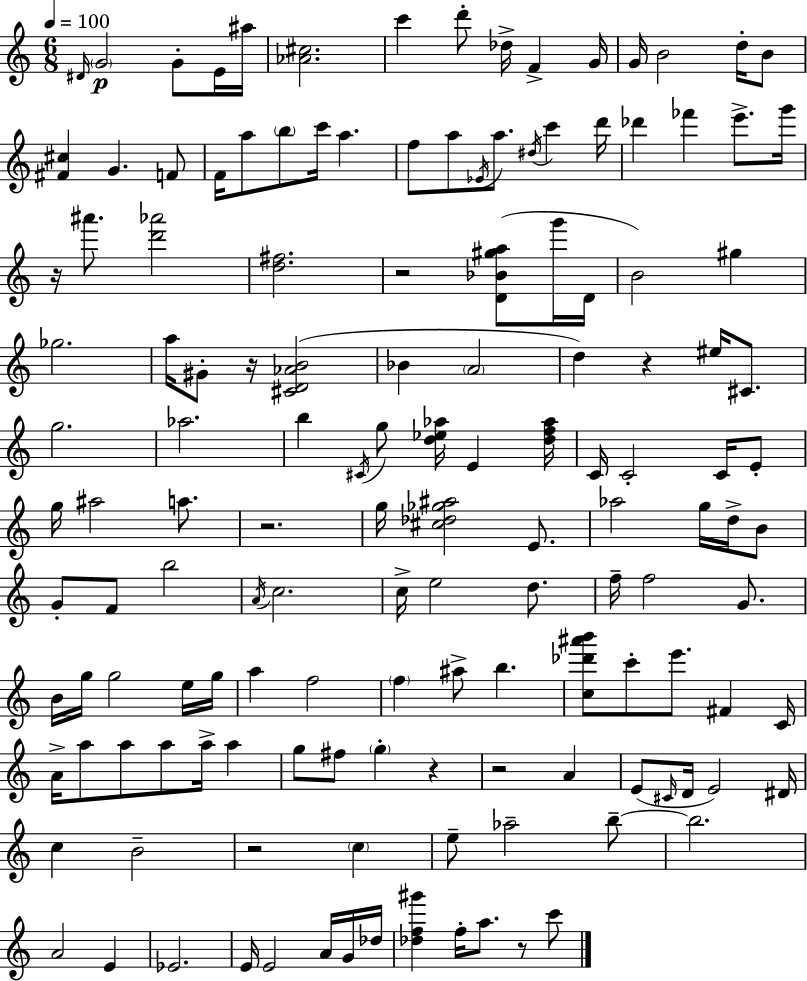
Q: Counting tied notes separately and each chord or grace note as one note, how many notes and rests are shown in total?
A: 142